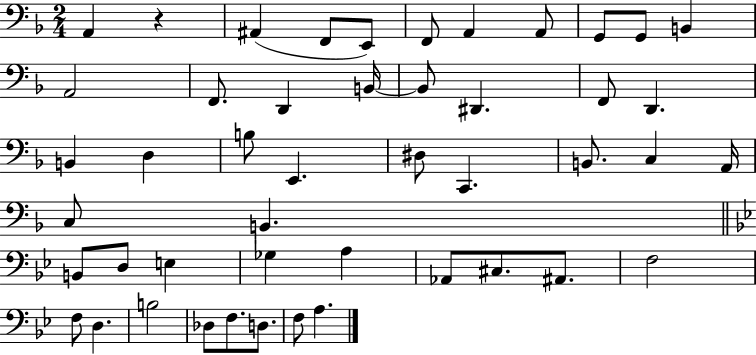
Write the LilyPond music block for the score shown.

{
  \clef bass
  \numericTimeSignature
  \time 2/4
  \key f \major
  a,4 r4 | ais,4( f,8 e,8) | f,8 a,4 a,8 | g,8 g,8 b,4 | \break a,2 | f,8. d,4 b,16~ | b,8 dis,4. | f,8 d,4. | \break b,4 d4 | b8 e,4. | dis8 c,4. | b,8. c4 a,16 | \break c8 b,4. | \bar "||" \break \key g \minor b,8 d8 e4 | ges4 a4 | aes,8 cis8. ais,8. | f2 | \break f8 d4. | b2 | des8 f8. d8. | f8 a4. | \break \bar "|."
}